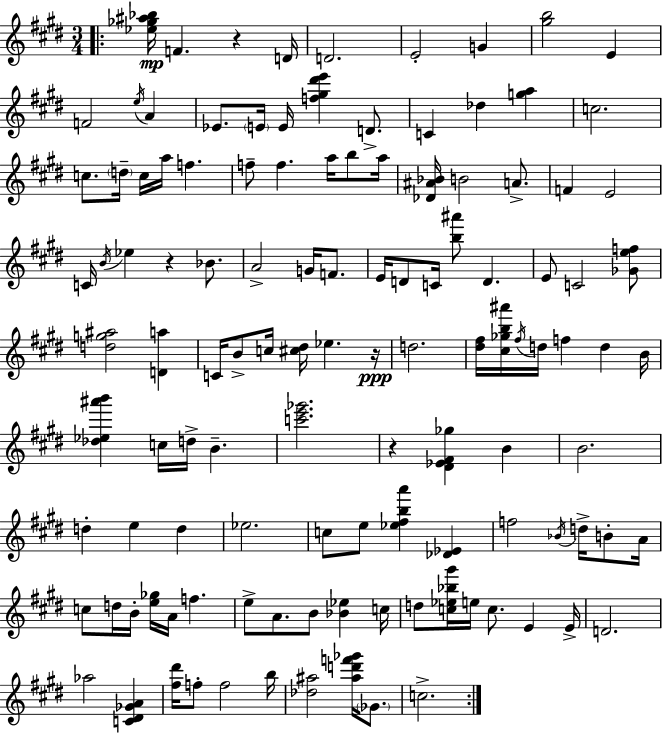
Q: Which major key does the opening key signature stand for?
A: E major